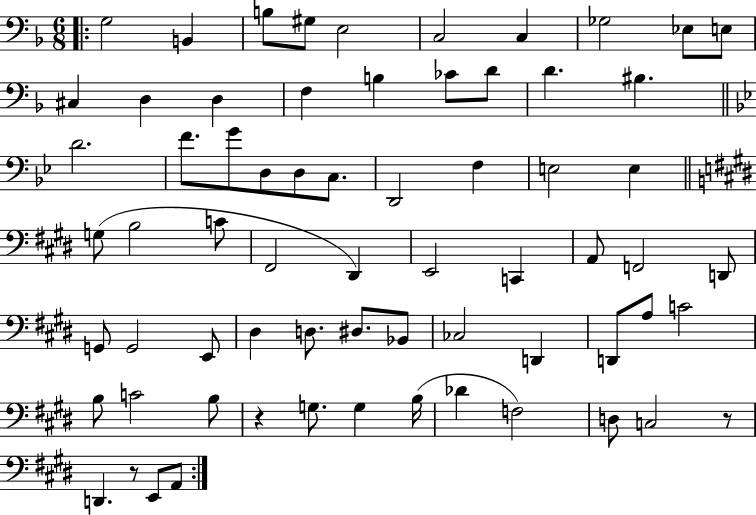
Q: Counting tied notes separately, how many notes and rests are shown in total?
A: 67